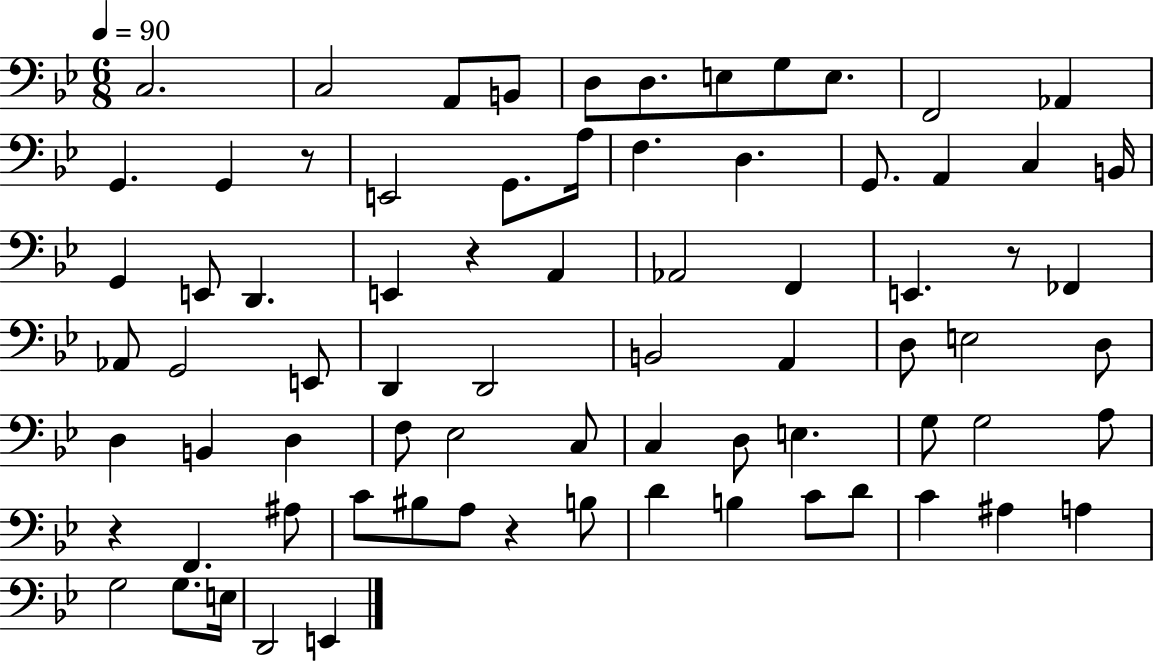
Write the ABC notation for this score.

X:1
T:
M:6/8
L:1/8
Q:1/4=90
K:Bb clef=bass
C,6 | C,4 A,, =B,, | D, D,3/2 =E, G, =E,3/2 | F,,4 _A,,2 |
G,,3 G,,2 z | =E,,4 G,,3/2 A,/2 | F,3 D,3 | G,,3/2 A,,2 C,2 =B,,/2 |
G,,2 =E,, D,,3 | =E,,2 z2 A,,2 | _A,,4 F,,2 | =E,,3 z _F,,2 |
_A,, G,,4 =E,, | D,,2 D,,4 | =B,,4 A,,2 | D, =E,4 D, |
D,2 =B,,2 D,2 | F, E,4 C, | C,2 D, =E,3 | G, G,4 A, |
z2 F,,3 ^A, | C ^B, A, z2 =B, | D2 =B,2 C D | C2 ^A,2 =A,2 |
G,4 G,3/2 =E,/2 | D,,4 =E,,2 |]